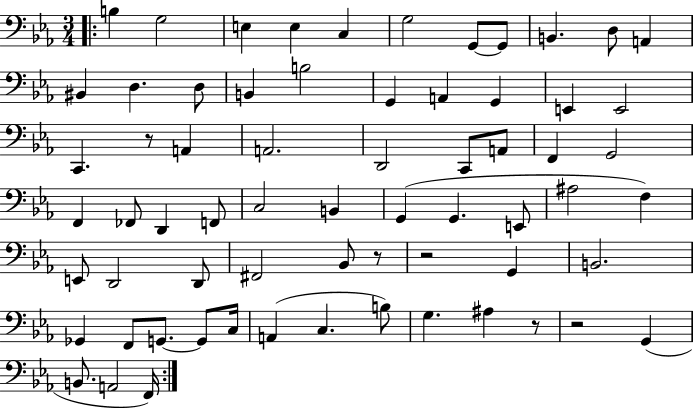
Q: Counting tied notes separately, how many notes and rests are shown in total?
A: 66